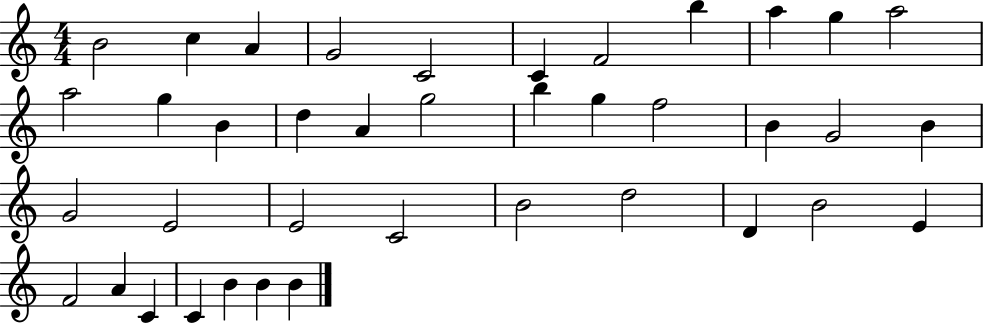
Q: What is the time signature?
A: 4/4